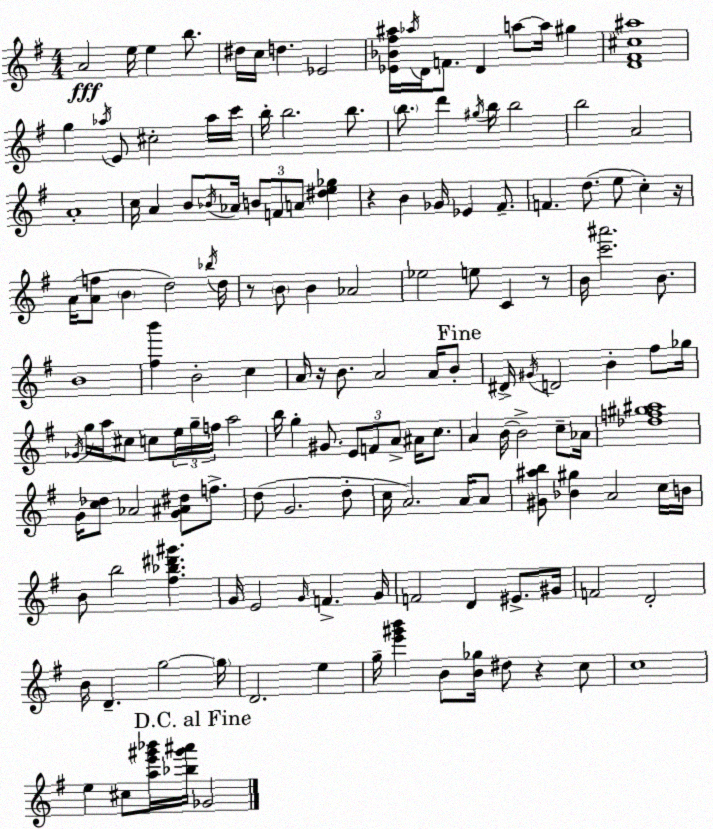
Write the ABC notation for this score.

X:1
T:
M:4/4
L:1/8
K:G
!fff!A4 e/2 e2 b3/2 | ^d/2 c/2 =d3 _E4 | [_E_Bf^a]/2 {/_a/2} D/2 =F3/2 D2 =a- =a/2 ^g2 | [DF^c^a]8 |
g2 {/_a/2} E .^c4 _a/2 =c'/2 | .b/2 b6 b3/2 | b3/2 d'2 {/^g/2} b/2 b4 | b4 A4 |
.A8 | c/2 A2 B {/_B/2} _A/2 (3=B =F =A [^de_g]2 | z2 B2 _G/2 _E2 !tenuto!F3/2 | =F3 (d3/2 e .c2) z/2 |
(A/2 [A=f] B2 d4) {/_b/2} d/2 | z B B2 _A4 | _e4 =e C2 z | B/2 [c'^a']6 B3/2 |
B8 | [fb']2 .B4 c2 | A/2 z/2 B3/2 A4 A/2 .B "^Fine"| !accent!^D/2 {/^G/2} =D4 .B2 f _g/2 |
{/_G/2} =g/2 a/2 ^c =c (3e/2 !tenuto!=g/2 =f/2 a4 | b/2 .g2 ^G3/2 (3E =F !accent!A ^A/2 c3/2 | A2 B/2- !accent!B4 !tenuto!c _A/2 | [_d=f^g^a]8 |
G/2 [c_d] _A4 [G^A^d] !accent!=f3/2 | (d G6 .d | c/2 A6) A/2 A | [^G^ab] [_B^g]2 =A4 c/2 =B/2 |
B b4 [f_b^d'^g']3 | G/2 E4 {G/2} !accent!=F3 G/2 | =F4 D2 !accent!^E3/2 ^G/2 | =F4 .D4 |
B/2 !tenuto!D3 g4- g/2 | D6 e2 | !tenuto!g/2 [e'^g'b']2 B [B_g]/2 ^d z2 c | c8 |
e2 ^c [ae'^g'_b']/2 [_b^g'^a']/2 _G4 "^D.C. al Fine"|]